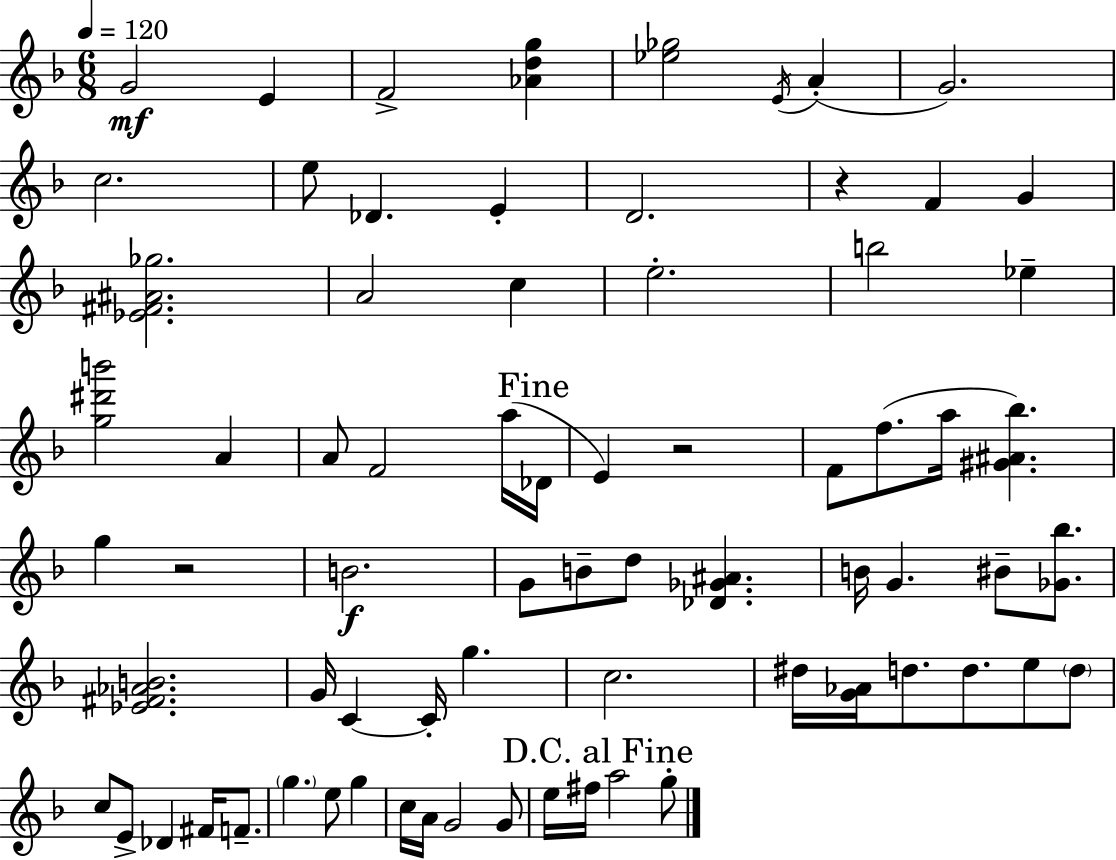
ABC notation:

X:1
T:
M:6/8
L:1/8
Q:1/4=120
K:Dm
!mf!G4 E2 | !accent!F4 [_Adg]2 | [_e_g]4 {/=E/2} (.A2 | G6) |
c6 | e _D3 .E2 | D6 | z2 F2 G2 |
[_E^F^A_g]6 | A4 c2 | .e6 | =b4 !tenuto!_e2 |
[g^d'=b']4 A2 | A F4 (a/2 _D/2 "^Fine"| E2) z4 | F (f3/2 a/2 [^G^Ab]3) |
g2 z4 | !f!=B6 | G !tenuto!=B d [_D_G^A]3 | =B/2 G3 !tenuto!^B [_G_b]3/2 |
[_E^F_A=B]6 | G/2 C2- .C/2 g3 | c6 | ^d/2 [G_A]/2 =d3/2 =d3/2 e =d |
c !accent!E _D2 ^F/2 !tenuto!=F3/2 | g3 e g2 | c/2 A/2 G4 G | e/2 ^f/2 a4 .g "^D.C. al Fine"|]